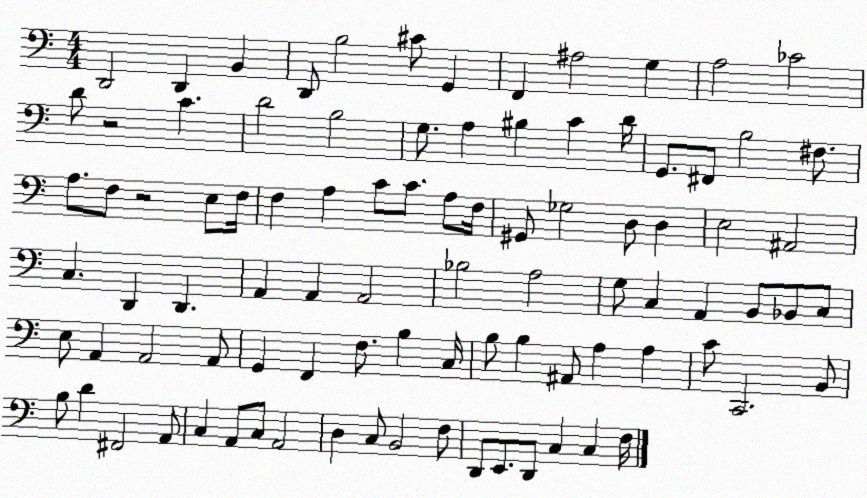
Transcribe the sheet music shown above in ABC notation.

X:1
T:
M:4/4
L:1/8
K:C clef=bass
D,,4 D,,2 B,,2 | D,, B,4 ^C G,,2 | F,,2 ^A,4 G,2 | A,4 _C4 |
D z4 C3 | D4 B,4 | G,3/2 A,2 ^B,2 C2 D/2 | G,,3/2 ^F,, B,4 ^F,3/2 |
A,3/2 F, z4 E, F,/2 | F,2 A,2 C C3/2 A, F,/2 | ^G,, _G,4 D, D,2 | E,4 ^A,,4 |
C,3 D,,2 D,,3 | A,,2 A,,2 A,,4 | _B,4 A,4 | G, C,2 A,,2 B,, _B,, C, |
E, A,,2 A,,4 A,, | G,,2 F,,2 F,3/2 B,2 C,/2 | B, B,2 ^A,, =A,2 =A,2 | C C,,6 B,, |
B, D2 ^F,,4 A,, | C,2 A,, C, A,,4 | D,2 C, B,,4 F, | D,, E,,3/2 D,, C,2 C,2 F,/2 |]